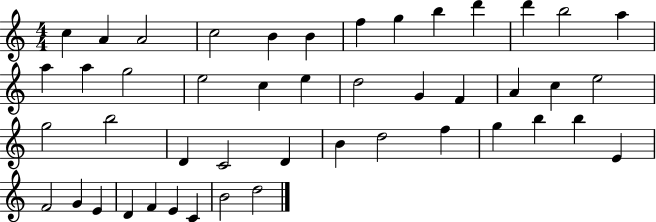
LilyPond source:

{
  \clef treble
  \numericTimeSignature
  \time 4/4
  \key c \major
  c''4 a'4 a'2 | c''2 b'4 b'4 | f''4 g''4 b''4 d'''4 | d'''4 b''2 a''4 | \break a''4 a''4 g''2 | e''2 c''4 e''4 | d''2 g'4 f'4 | a'4 c''4 e''2 | \break g''2 b''2 | d'4 c'2 d'4 | b'4 d''2 f''4 | g''4 b''4 b''4 e'4 | \break f'2 g'4 e'4 | d'4 f'4 e'4 c'4 | b'2 d''2 | \bar "|."
}